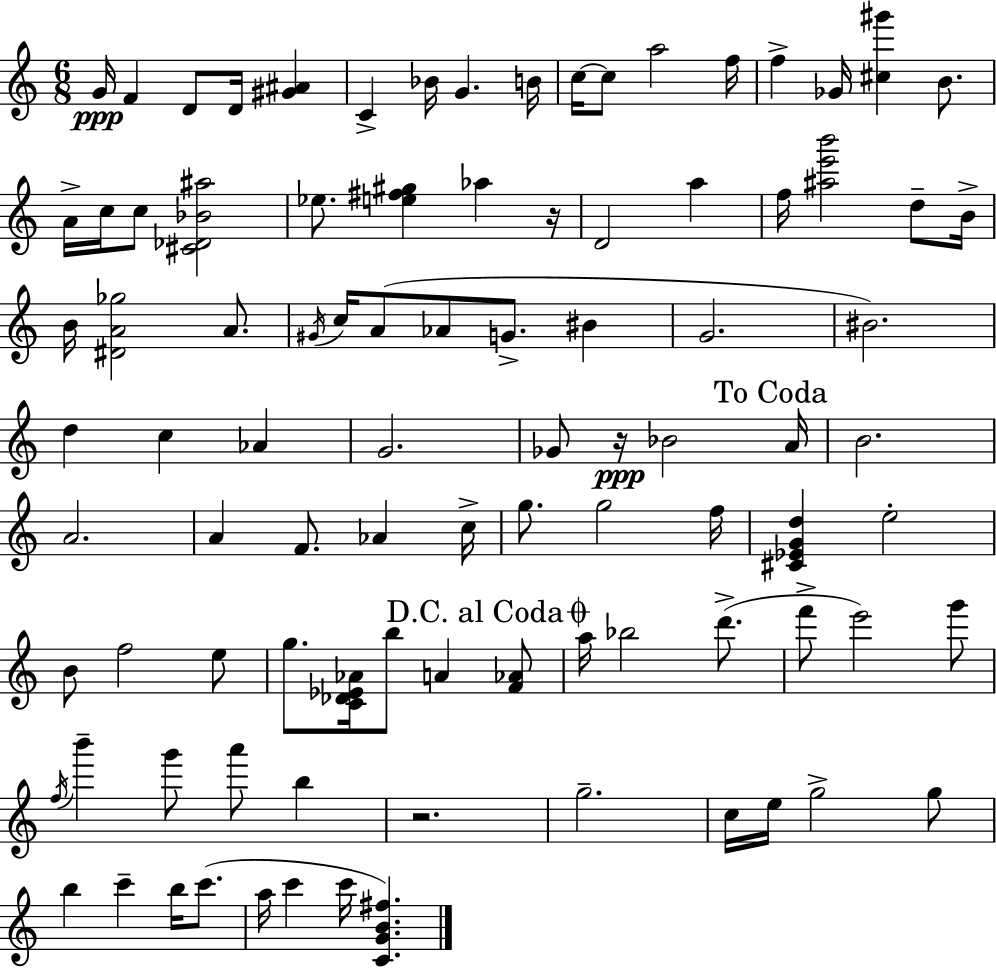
{
  \clef treble
  \numericTimeSignature
  \time 6/8
  \key a \minor
  g'16\ppp f'4 d'8 d'16 <gis' ais'>4 | c'4-> bes'16 g'4. b'16 | c''16~ c''8 a''2 f''16 | f''4-> ges'16 <cis'' gis'''>4 b'8. | \break a'16-> c''16 c''8 <cis' des' bes' ais''>2 | ees''8. <e'' fis'' gis''>4 aes''4 r16 | d'2 a''4 | f''16 <ais'' e''' b'''>2 d''8-- b'16-> | \break b'16 <dis' a' ges''>2 a'8. | \acciaccatura { gis'16 } c''16 a'8( aes'8 g'8.-> bis'4 | g'2. | bis'2.) | \break d''4 c''4 aes'4 | g'2. | ges'8 r16\ppp bes'2 a'16 | \once \override Score.RehearsalMark.break-visibility = #begin-of-line-invisible \once \override Score.RehearsalMark.self-alignment-X = #RIGHT \mark "To Coda" b'2. | \break a'2. | a'4 f'8. aes'4 c''16-> | g''8. g''2 f''16 | <cis' ees' g' d''>4 e''2-. | \break b'8 f''2 e''8 | g''8. <c' des' ees' aes'>16 b''8 a'4 <f' aes'>8 | \once \override Score.RehearsalMark.break-visibility = #begin-of-line-invisible \once \override Score.RehearsalMark.self-alignment-X = #RIGHT \mark "D.C. al Coda" <>^\markup { \musicglyph "scripts.coda" } a''16 bes''2 d'''8.->( | f'''8-> e'''2) g'''8 | \break \acciaccatura { f''16 } b'''4-- g'''8 a'''8 b''4 | r2. | g''2.-- | c''16 e''16 g''2-> g''8 | \break b''4 c'''4-- b''16 c'''8.( | a''16 c'''4 c'''16 <c' g' b' fis''>4.) | \bar "|."
}